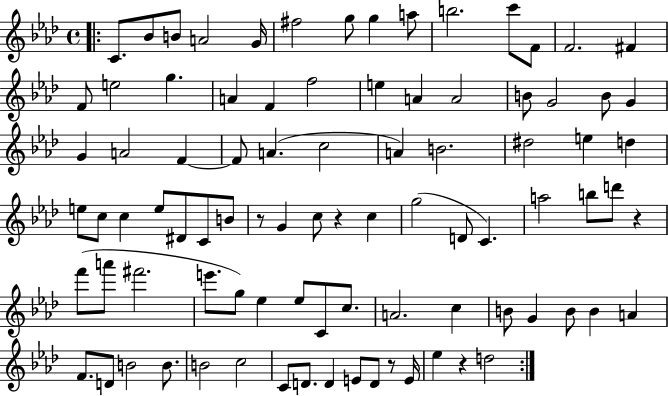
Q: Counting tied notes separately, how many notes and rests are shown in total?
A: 89